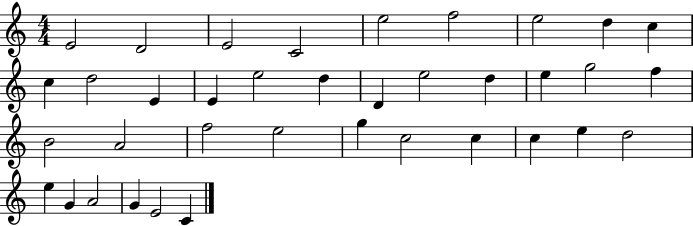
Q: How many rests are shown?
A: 0